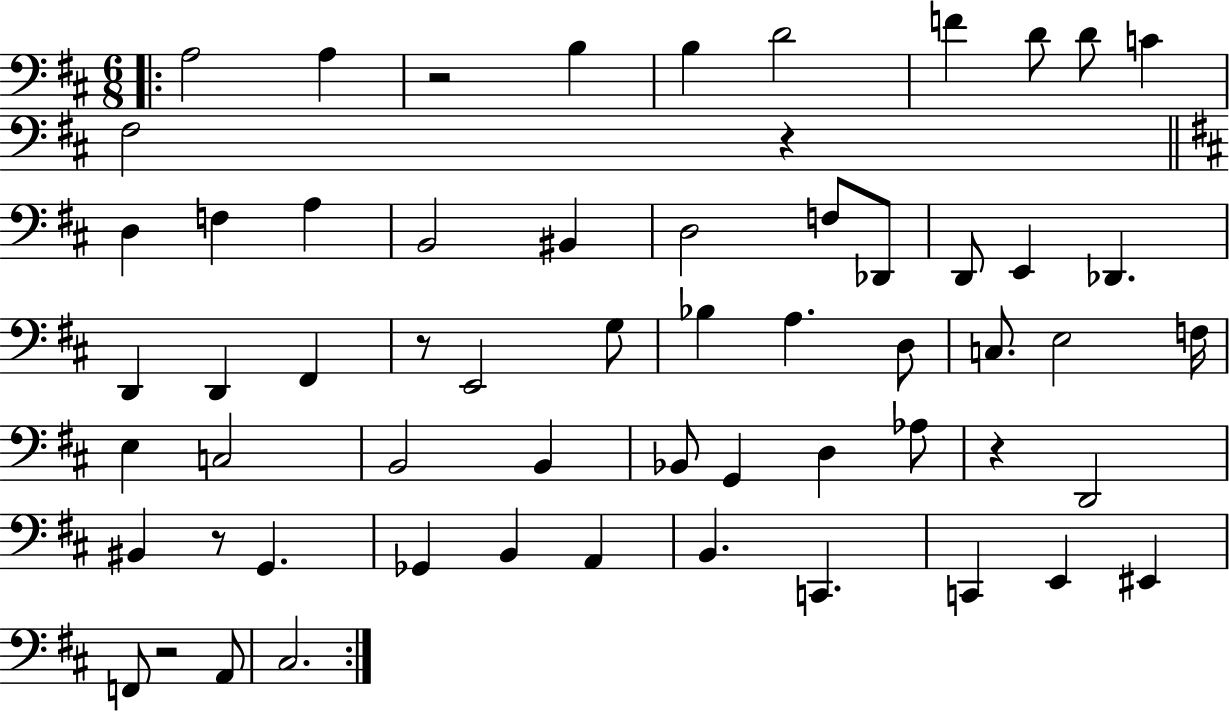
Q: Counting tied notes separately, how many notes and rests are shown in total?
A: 60